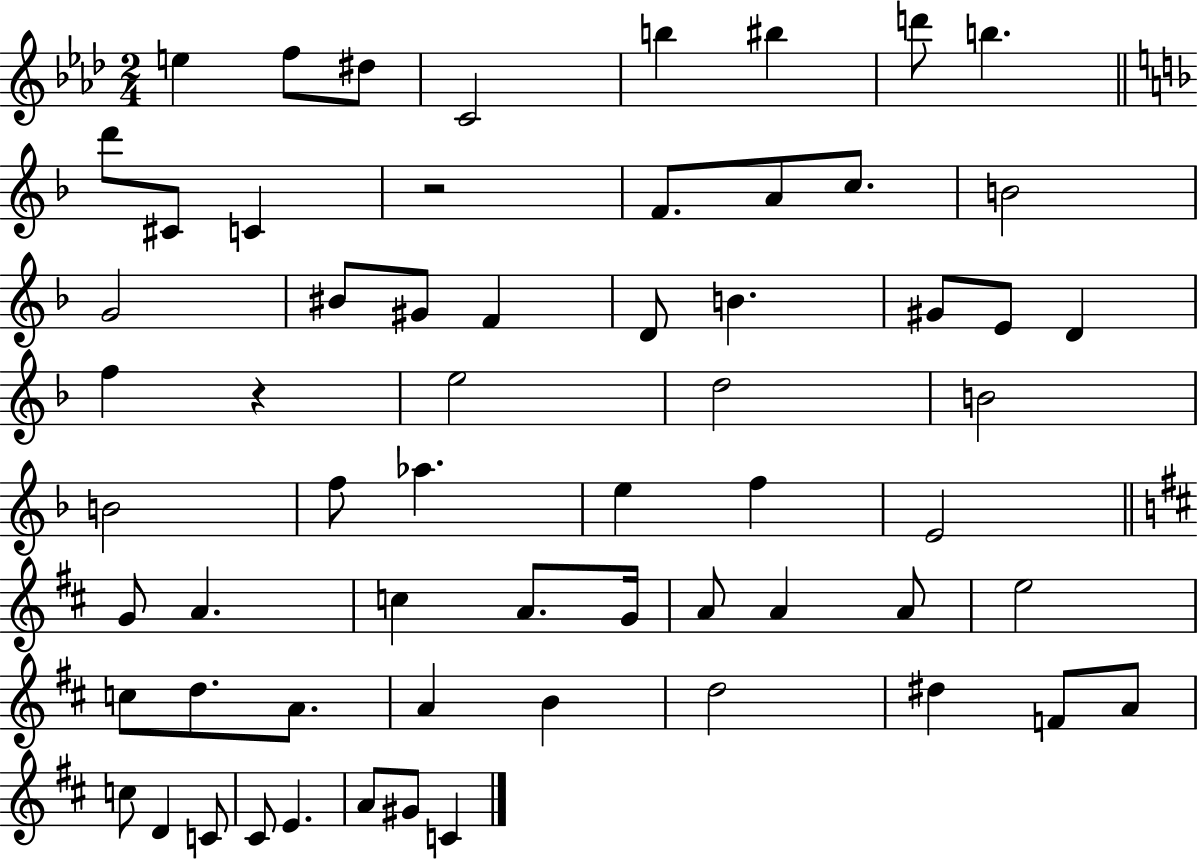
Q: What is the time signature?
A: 2/4